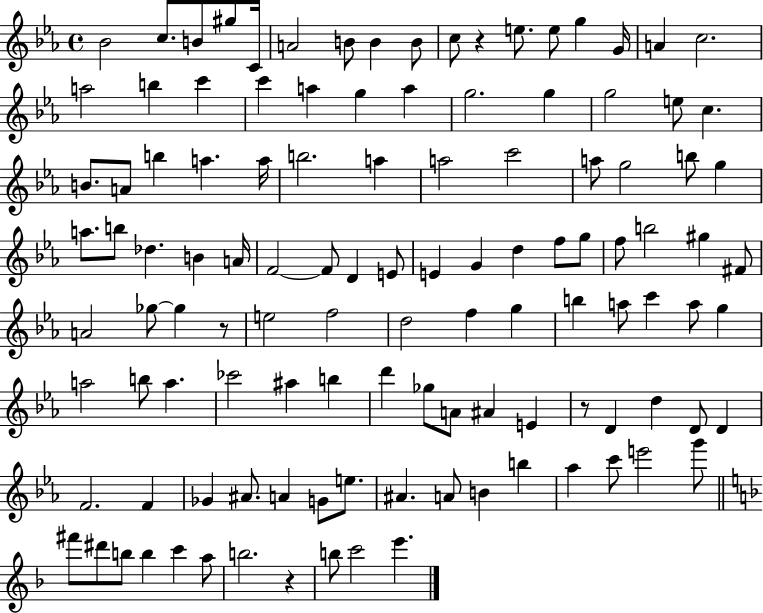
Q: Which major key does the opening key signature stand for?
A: Eb major